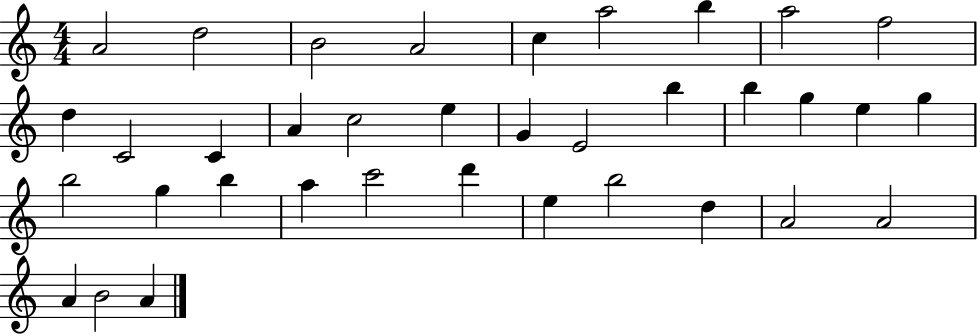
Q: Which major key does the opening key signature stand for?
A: C major